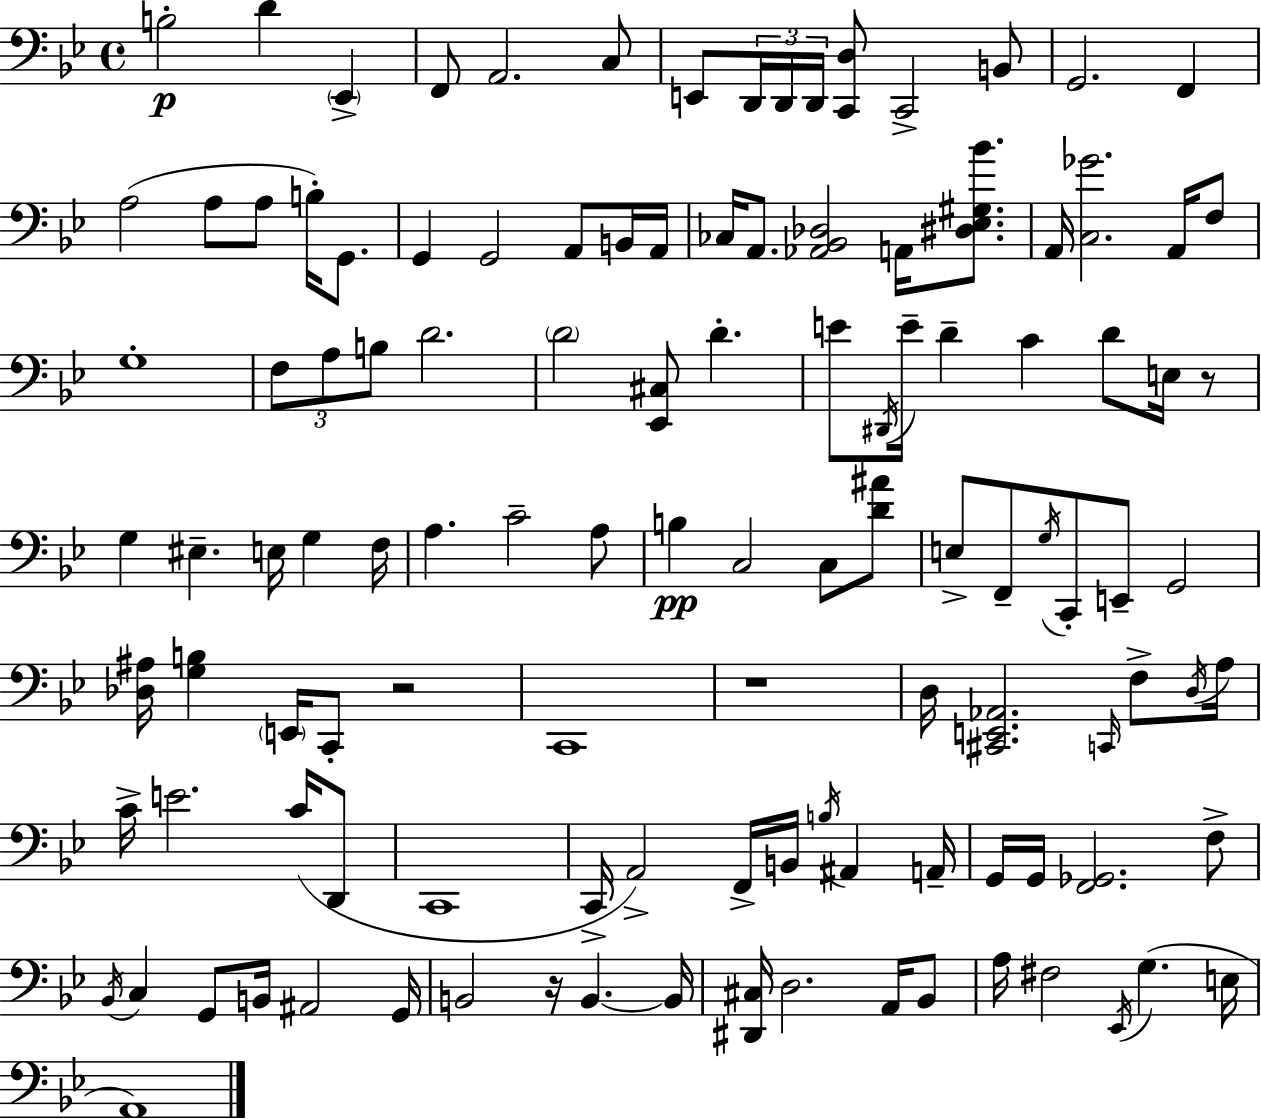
{
  \clef bass
  \time 4/4
  \defaultTimeSignature
  \key g \minor
  b2-.\p d'4 \parenthesize ees,4-> | f,8 a,2. c8 | e,8 \tuplet 3/2 { d,16 d,16 d,16 } <c, d>8 c,2-> b,8 | g,2. f,4 | \break a2( a8 a8 b16-.) g,8. | g,4 g,2 a,8 b,16 a,16 | ces16 a,8. <aes, bes, des>2 a,16 <dis ees gis bes'>8. | a,16 <c ges'>2. a,16 f8 | \break g1-. | \tuplet 3/2 { f8 a8 b8 } d'2. | \parenthesize d'2 <ees, cis>8 d'4.-. | e'8 \acciaccatura { dis,16 } e'16-- d'4-- c'4 d'8 e16 r8 | \break g4 eis4.-- e16 g4 f16 | a4. c'2-- a8 | b4\pp c2 c8 <d' ais'>8 | e8-> f,8-- \acciaccatura { g16 } c,8-. e,8-- g,2 | \break <des ais>16 <g b>4 \parenthesize e,16 c,8-. r2 | c,1 | r1 | d16 <cis, e, aes,>2. \grace { c,16 } f8-> \acciaccatura { d16 } a16 | \break c'16-> e'2. c'16( d,8 | c,1 | c,16-> a,2->) f,16-> b,16 \acciaccatura { b16 } ais,4 a,16-- | g,16 g,16 <f, ges,>2. f8-> | \break \acciaccatura { bes,16 } c4 g,8 b,16 ais,2 g,16 | b,2 r16 b,4.~ b,16 | <dis, cis>16 d2. a,16 bes,8 | a16 fis2 \acciaccatura { ees,16 }( g4. e16 | \break a,1) | \bar "|."
}